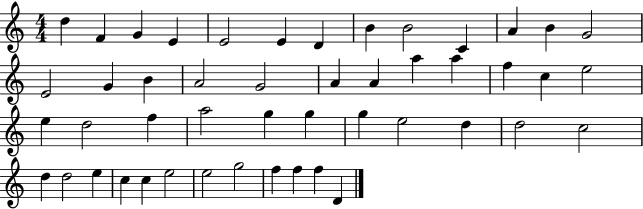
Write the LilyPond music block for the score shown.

{
  \clef treble
  \numericTimeSignature
  \time 4/4
  \key c \major
  d''4 f'4 g'4 e'4 | e'2 e'4 d'4 | b'4 b'2 c'4 | a'4 b'4 g'2 | \break e'2 g'4 b'4 | a'2 g'2 | a'4 a'4 a''4 a''4 | f''4 c''4 e''2 | \break e''4 d''2 f''4 | a''2 g''4 g''4 | g''4 e''2 d''4 | d''2 c''2 | \break d''4 d''2 e''4 | c''4 c''4 e''2 | e''2 g''2 | f''4 f''4 f''4 d'4 | \break \bar "|."
}